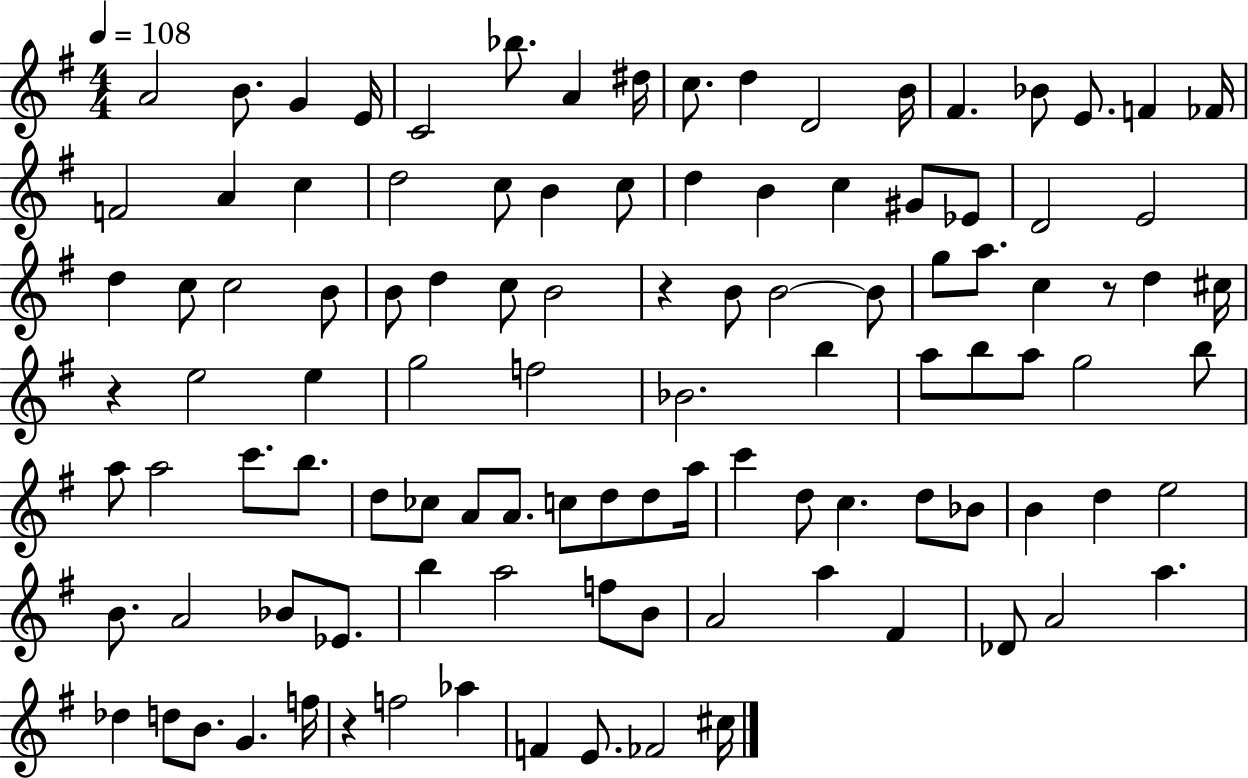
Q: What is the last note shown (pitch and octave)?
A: C#5